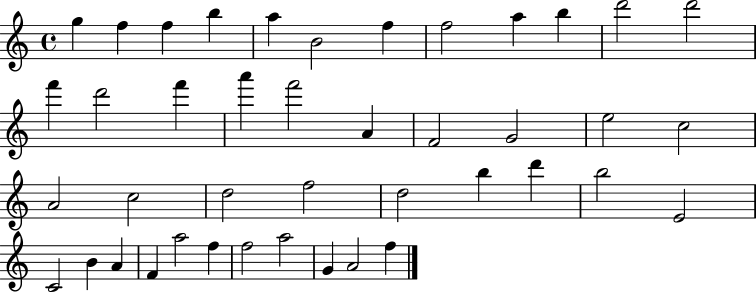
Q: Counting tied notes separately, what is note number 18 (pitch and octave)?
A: A4